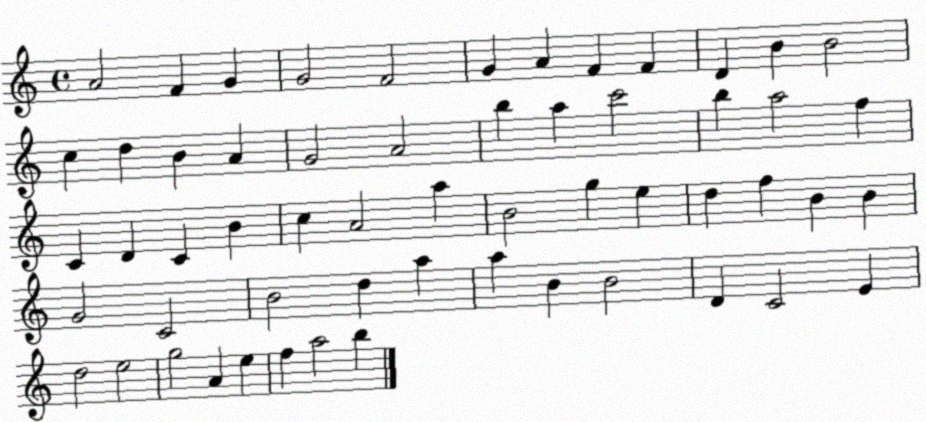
X:1
T:
M:C
L:1/8
K:C
A4 F2 G2 | G4 F4 | G2 A2 F2 F2 | D2 B2 B4 |
c2 d2 B2 A2 | G4 A4 | b2 a2 c'4 | b2 a4 f2 |
C2 D2 C2 B2 | c2 A4 a2 | B4 g2 e2 | d2 f2 B2 B2 |
G4 C4 | B4 d2 a2 | a2 B2 B4 | D2 C4 E2 |
d4 e4 | g4 A2 e2 | f2 a4 b2 |]